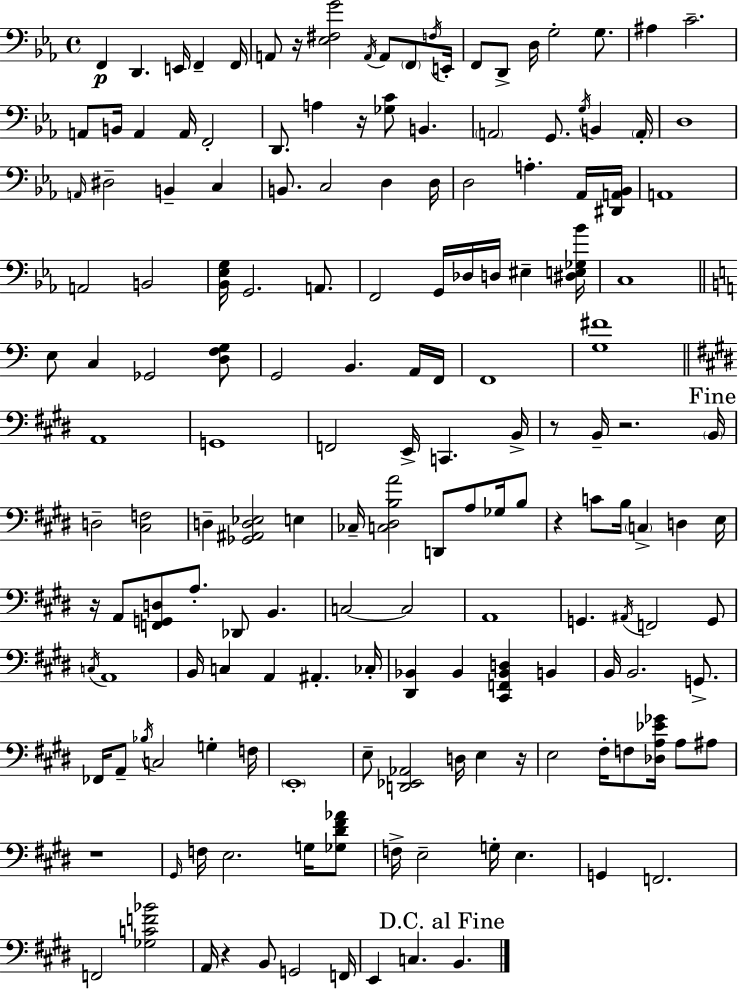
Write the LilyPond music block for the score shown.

{
  \clef bass
  \time 4/4
  \defaultTimeSignature
  \key ees \major
  f,4\p d,4. e,16 f,4-- f,16 | a,8 r16 <ees fis g'>2 \acciaccatura { a,16 } a,8 \parenthesize f,8 \acciaccatura { f16 } e,16-. | f,8 d,8-> d16 g2-. g8. | ais4 c'2.-- | \break a,8 b,16 a,4 a,16 f,2-. | d,8. a4 r16 <ges c'>8 b,4. | \parenthesize a,2 g,8. \acciaccatura { g16 } b,4 \parenthesize a,16-. | d1 | \break \grace { a,16 } dis2-- b,4-- c4 | b,8. c2 d4 d16 | d2 a4.-. aes,16 <dis, a, bes,>16 | a,1 | \break a,2 b,2 | <bes, ees g>16 g,2. a,8. | f,2 g,16 des16 d16 eis4-- <dis e ges bes'>16 | c1 | \break \bar "||" \break \key a \minor e8 c4 ges,2 <d f g>8 | g,2 b,4. a,16 f,16 | f,1 | <g fis'>1 | \break \bar "||" \break \key e \major a,1 | g,1 | f,2 e,16-> c,4. b,16-> | r8 b,16-- r2. \parenthesize b,16 | \break \once \override Score.RehearsalMark.break-visibility = #begin-of-line-invisible \once \override Score.RehearsalMark.self-alignment-X = #RIGHT \mark "Fine" d2-- <cis f>2 | d4-- <ges, ais, d ees>2 e4 | ces16-- <c dis b a'>2 d,8 a8 ges16 b8 | r4 c'8 b16 \parenthesize c4-> d4 e16 | \break r16 a,8 <f, g, d>8 a8.-. des,8 b,4. | c2~ c2 | a,1 | g,4. \acciaccatura { ais,16 } f,2 g,8 | \break \acciaccatura { c16 } a,1 | b,16 c4 a,4 ais,4.-. ces16-. | <dis, bes,>4 bes,4 <cis, f, bes, d>4 b,4 | b,16 b,2. g,8.-> | \break fes,16 a,8-- \acciaccatura { bes16 } c2 g4-. f16 | \parenthesize e,1-. | e8-- <d, ees, aes,>2 d16 e4 r16 | e2 fis16-. f8 <des a ees' ges'>16 a8 ais8 | \break r1 | \grace { gis,16 } f16 e2. g16 <ges dis' fis' aes'>8 | f16-> e2-- g16-. e4. | g,4 f,2. | \break f,2 <ges c' f' bes'>2 | a,16 r4 b,8 g,2 f,16 | e,4 c4. b,4. | \once \override Score.RehearsalMark.break-visibility = #begin-of-line-invisible \once \override Score.RehearsalMark.self-alignment-X = #RIGHT \mark "D.C. al Fine" \bar "|."
}